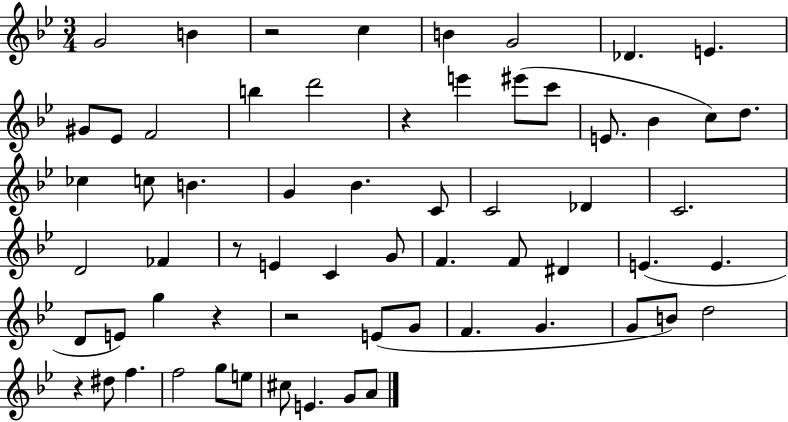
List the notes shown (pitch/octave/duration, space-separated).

G4/h B4/q R/h C5/q B4/q G4/h Db4/q. E4/q. G#4/e Eb4/e F4/h B5/q D6/h R/q E6/q E#6/e C6/e E4/e. Bb4/q C5/e D5/e. Cb5/q C5/e B4/q. G4/q Bb4/q. C4/e C4/h Db4/q C4/h. D4/h Fb4/q R/e E4/q C4/q G4/e F4/q. F4/e D#4/q E4/q. E4/q. D4/e E4/e G5/q R/q R/h E4/e G4/e F4/q. G4/q. G4/e B4/e D5/h R/q D#5/e F5/q. F5/h G5/e E5/e C#5/e E4/q. G4/e A4/e